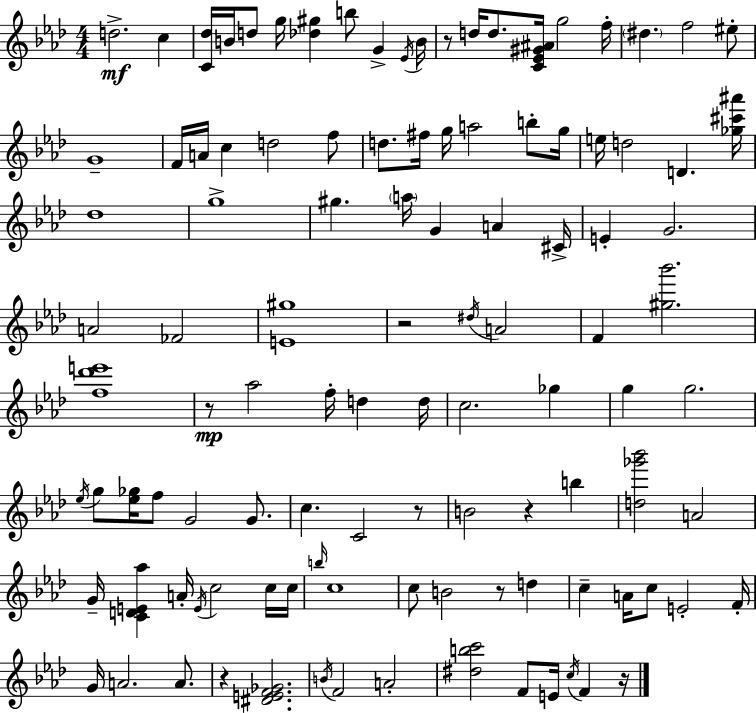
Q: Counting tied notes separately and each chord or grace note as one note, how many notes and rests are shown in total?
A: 109